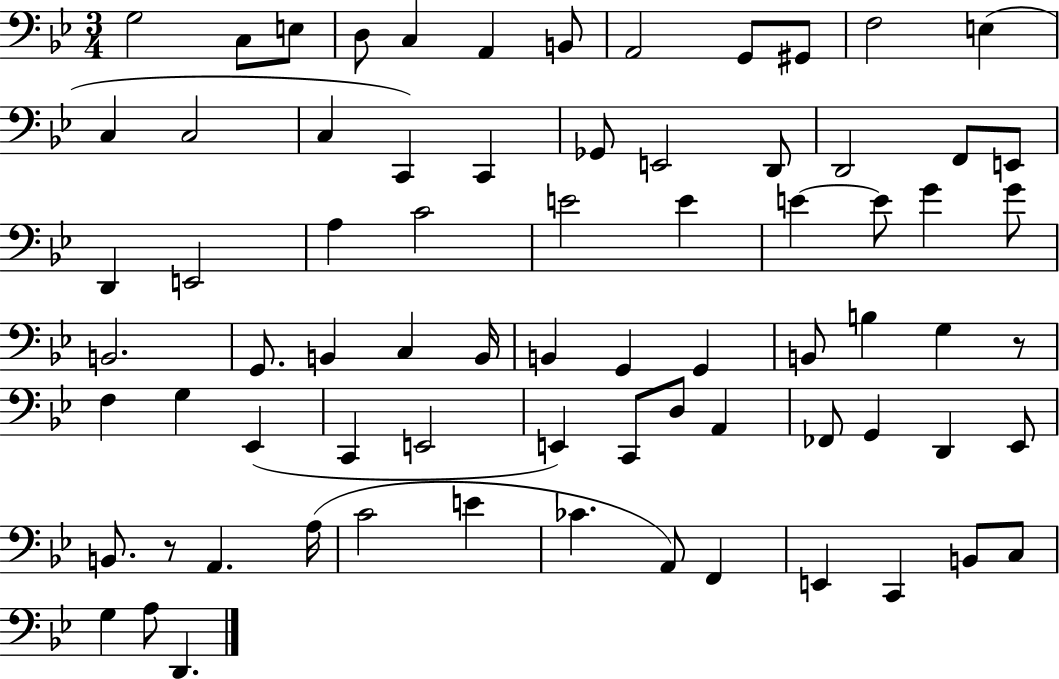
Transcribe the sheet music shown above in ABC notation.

X:1
T:
M:3/4
L:1/8
K:Bb clef=bass
G,4 C, =E, | D, C,2 A,,2 =B,, | A,,4 G,, ^G,, | F,4 (=E,2 |
C,2 C,4 | C,2 C,,2) C,,2 | _G,, =E,,4 D,, | D,,4 F,, =E,, |
D,,2 =E,,4 | A,2 C4 | =E4 =E2 | =E2- =E G2 G |
=B,,6 | G,,3/2 =B,,2 C,2 =B,,/2 | =B,,2 G,,2 G,,2 | =B,, =B,2 G,2 z |
F,2 G,2 (E,,2 | C,,2 =E,,4 | =E,,2) C,, D, A,,2 | _F,, G,,2 D,,2 E,, |
=B,,3/2 z A,,3 (A,/2 | C4 =E2 | _C3 A,,) F,,2 | =E,,2 C,,2 =B,, C, |
G,2 A, D,,3 |]